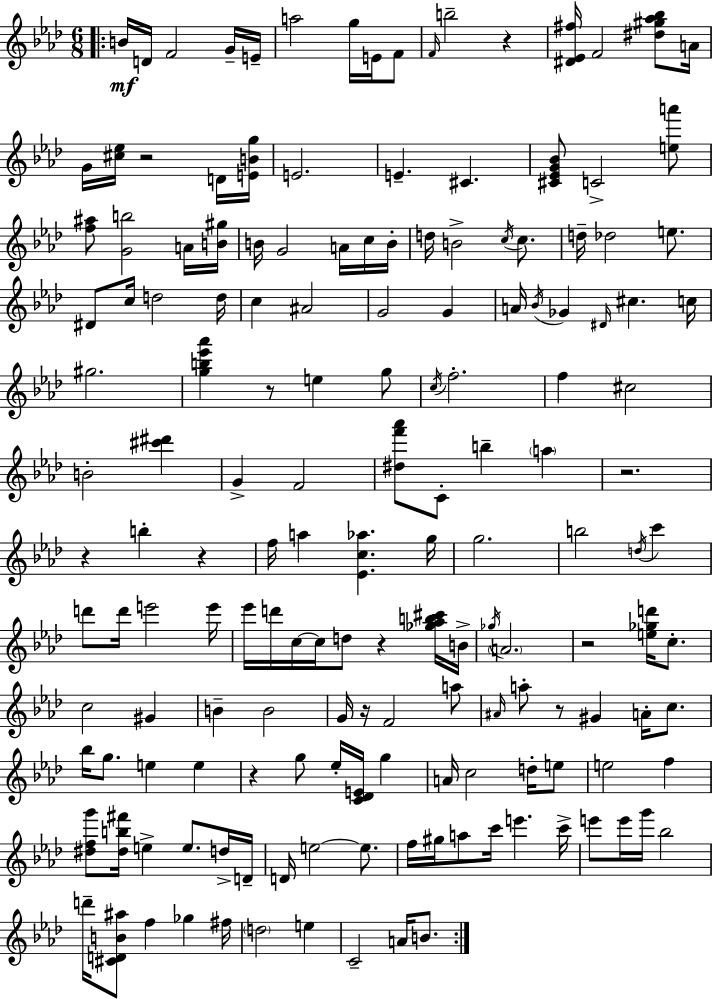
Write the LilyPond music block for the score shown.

{
  \clef treble
  \numericTimeSignature
  \time 6/8
  \key f \minor
  \repeat volta 2 { \bar ".|:" b'16\mf d'16 f'2 g'16-- e'16-- | a''2 g''16 e'16 f'8 | \grace { f'16 } b''2-- r4 | <dis' ees' fis''>16 f'2 <dis'' gis'' aes'' bes''>8 a'16 | \break g'16 <cis'' ees''>16 r2 d'16 <e' b' g''>16 | e'2. | e'4.-- cis'4. | <cis' ees' g' bes'>8 c'2-> <e'' a'''>8 | \break <f'' ais''>8 <g' b''>2 a'16 <b' gis''>16 | b'16 g'2 a'16 c''16 b'16-. | d''16 b'2-> \acciaccatura { c''16 } c''8. | d''16-- des''2 e''8. | \break dis'8 c''16 d''2 d''16 | c''4 ais'2 | g'2 g'4 | a'16 \acciaccatura { bes'16 } ges'4 \grace { dis'16 } cis''4. c''16 | \break gis''2. | <g'' b'' ees''' aes'''>4 r8 e''4 g''8 | \acciaccatura { c''16 } f''2.-. | f''4 cis''2 | \break b'2-. <cis''' dis'''>4 | g'4-> f'2 | <dis'' f''' aes'''>8 c'8-. b''4-- \parenthesize a''4 | r2. | \break r4 b''4-. r4 | f''16 a''4 <ees' c'' aes''>4. g''16 | g''2. | b''2 \acciaccatura { d''16 } c'''4 | \break d'''8 d'''16 e'''2 e'''16 | ees'''16 d'''16 c''16~ c''16 d''8 r4 <ges'' aes'' b'' cis'''>16 b'16-> | \acciaccatura { ges''16 } \parenthesize a'2. | r2 <e'' ges'' d'''>16 c''8.-. | \break c''2 gis'4 | b'4-- b'2 | g'16 r16 f'2 a''8 | \grace { ais'16 } a''8-. r8 gis'4 a'16-. c''8. | \break bes''16 g''8. e''4 e''4 | r4 g''8 ees''16-. <c' des' e'>16 g''4 | a'16 c''2 d''16-. e''8 | e''2 f''4 | \break <dis'' f'' g'''>8 <dis'' b'' fis'''>16 e''4-> e''8. d''16-> d'16-- | d'16 e''2~ e''8. | f''16 gis''16 a''8 c'''16 e'''4. c'''16-> | e'''8 e'''16 g'''16 bes''2 | \break d'''16-- <cis' d' b' ais''>8 f''4 ges''4 fis''16 | \parenthesize d''2 e''4 | c'2-- a'16 b'8. | }
}